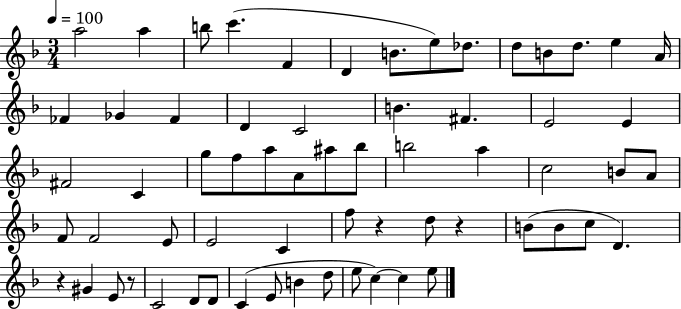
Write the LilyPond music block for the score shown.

{
  \clef treble
  \numericTimeSignature
  \time 3/4
  \key f \major
  \tempo 4 = 100
  a''2 a''4 | b''8 c'''4.( f'4 | d'4 b'8. e''8) des''8. | d''8 b'8 d''8. e''4 a'16 | \break fes'4 ges'4 fes'4 | d'4 c'2 | b'4. fis'4. | e'2 e'4 | \break fis'2 c'4 | g''8 f''8 a''8 a'8 ais''8 bes''8 | b''2 a''4 | c''2 b'8 a'8 | \break f'8 f'2 e'8 | e'2 c'4 | f''8 r4 d''8 r4 | b'8( b'8 c''8 d'4.) | \break r4 gis'4 e'8 r8 | c'2 d'8 d'8 | c'4( e'8 b'4 d''8 | e''8 c''4~) c''4 e''8 | \break \bar "|."
}